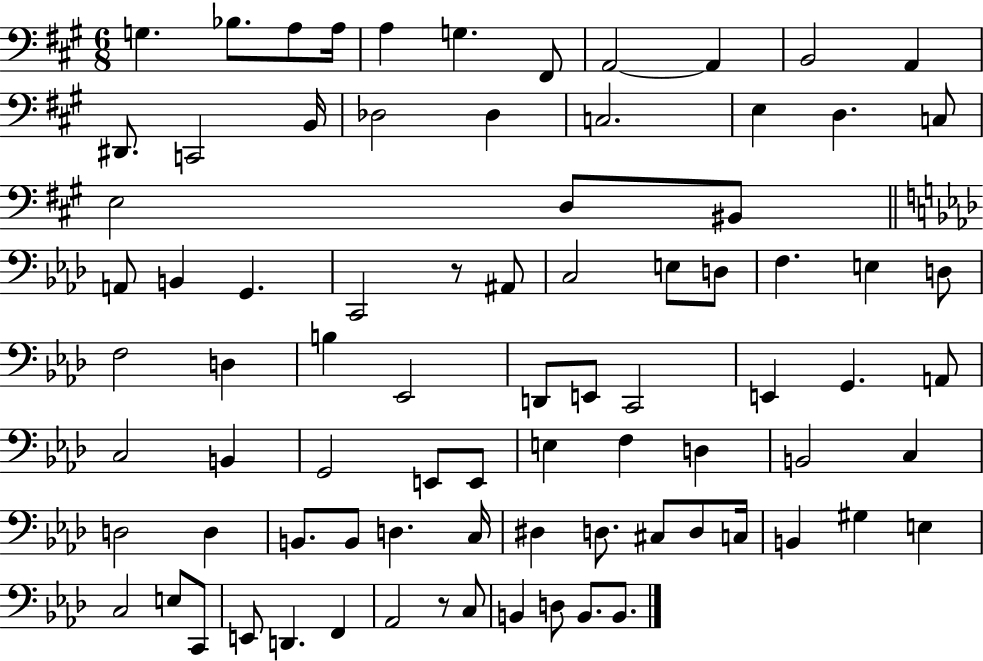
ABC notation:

X:1
T:
M:6/8
L:1/8
K:A clef=bass
=G,3 _B,3/2 A, A,/2 | A,2 =G,3 F,, | A,,4- A,,2 | B,,4 A,,2 |
^D,,3/2 =C,,4 B,,/2 | _D,4 _D,2 | =C,6 | E,2 D,3 =C, |
E,4 D, ^B,, ||
K:Fm clef=bass
=A,, =B,,2 G,,3 | C,,4 z ^A,, | C,4 =E, =D, | F,3 =E,2 =D, |
F,4 =D,2 | =B,2 E,,4 | =D,, =E,, C,,4 | =E,,2 G,,3 =A,, |
C,4 =B,,2 | G,,4 =E,, =E,, | =E,2 F,2 =D,2 | =B,,4 C,2 |
=D,4 =D,2 | =B,,3/2 =B,, =D,3 C,/2 | ^D,2 =D,3/2 ^C, =D, =C,/2 | =B,,2 ^G,2 =E,2 |
C,4 =E, C,, | =E,, =D,,3 F,,2 | A,,4 z C, | =B,,2 =D, =B,,3/2 =B,,3/2 |]